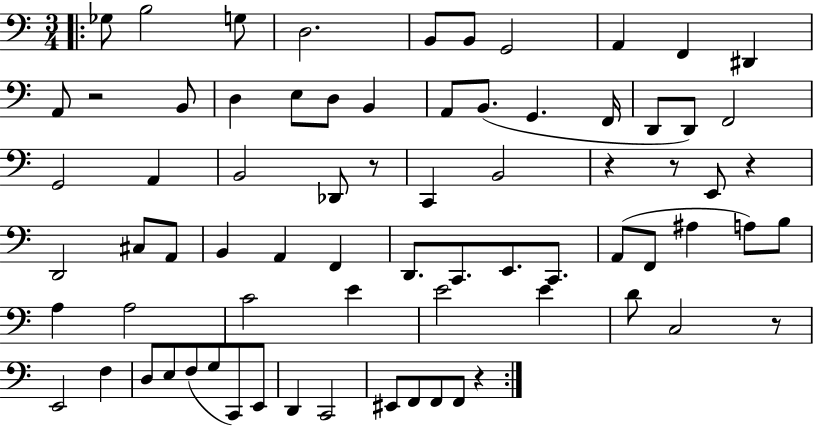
{
  \clef bass
  \numericTimeSignature
  \time 3/4
  \key c \major
  \repeat volta 2 { \bar ".|:" ges8 b2 g8 | d2. | b,8 b,8 g,2 | a,4 f,4 dis,4 | \break a,8 r2 b,8 | d4 e8 d8 b,4 | a,8 b,8.( g,4. f,16 | d,8 d,8) f,2 | \break g,2 a,4 | b,2 des,8 r8 | c,4 b,2 | r4 r8 e,8 r4 | \break d,2 cis8 a,8 | b,4 a,4 f,4 | d,8. c,8. e,8. c,8. | a,8( f,8 ais4 a8) b8 | \break a4 a2 | c'2 e'4 | e'2 e'4 | d'8 c2 r8 | \break e,2 f4 | d8 e8 f8( g8 c,8) e,8 | d,4 c,2 | eis,8 f,8 f,8 f,8 r4 | \break }
}